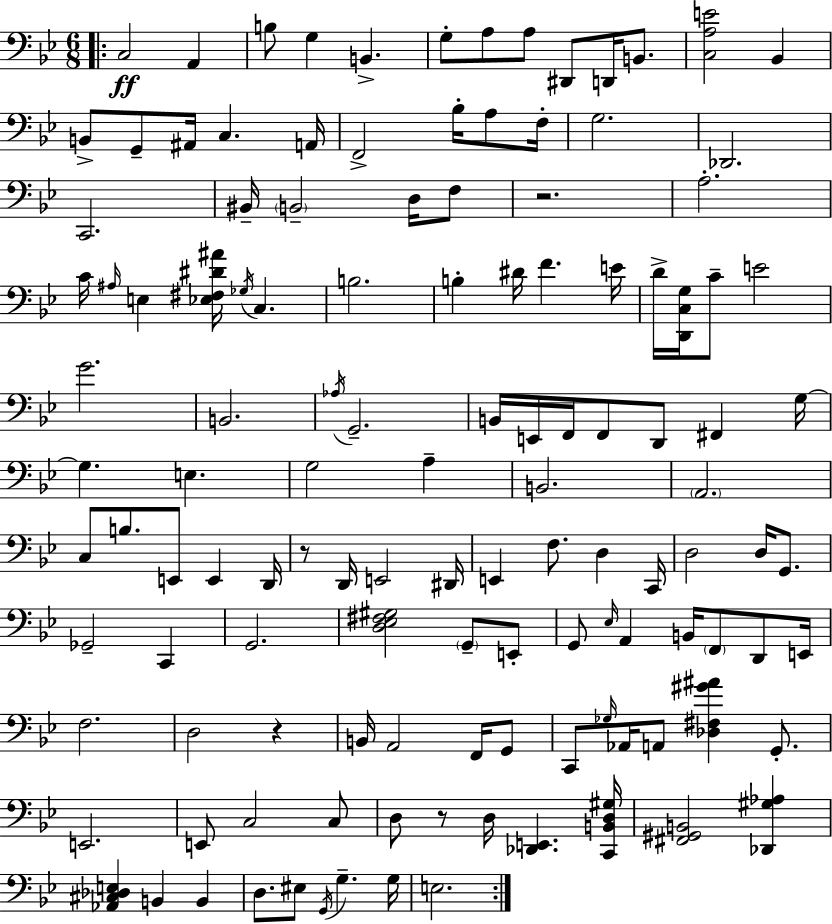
X:1
T:
M:6/8
L:1/8
K:Gm clef=bass
|: !ff!C,4 A,,2 | =B, G,2 !accent!=B,,3 | .G, A, A, ^D,, =D,,/2 =B,,3/2 | [C,A,=E]4 B,,2 |
!accent!=B,, !tenuto!G,, ^A,,/2 C,3 =A,,/2 | !accent!F,,4 .B,/2 A, .F,/2 | G,6 | _D,,6 |
C,,6 | !tenuto!^B,,/2 !tenuto!=B,,4 D,/2 F, | z6 | .A,6 |
C/2 {^A,/2} =E,2 [_E,^F,^D^A]/2 {/_G,/2} C,3 | =B,6 | .=B,2 ^D/2 F3 =E/2 | !accent!D/2 [D,,C,G,]/2 !tenuto!C =E4 |
G6 | =B,,6 | {/_A,/2} !tenuto!G,,6 | =B,,/2 =E,,/2 F,,/2 F,, D,, ^F,,2 G,/2- |
G,3 =E,3 | G,4 !tenuto!A,2 | =B,,6 | A,,6 |
C, =B,3/2 =E,, =E,,2 D,,/2 | z D,,/2 =E,,4 ^D,,/2 | =E,,2 F,3/2 D,2 C,,/2 | D,4 D,/2 G,,3/2 |
!tenuto!_G,,4 C,,2 | G,,6 | [D,E,^F,^G,]4 !tenuto!=G,, .=E,, | G,, {E,/2} A,,2 =B,,/2 F,, D,, =E,,/2 |
F,6 | D,4 z2 | =B,,/2 A,,4 F,,/2 G,, | C,, {_G,/2} _A,,/2 =A,, [_D,^F,^G^A]2 .=G,,3/2 |
=E,,6 | =E,, C,4 C, | D, z D,/2 [_D,,=E,,]3 [C,,=B,,=D,^G,]/2 | [^F,,^G,,=B,,]4 [_D,,^G,_A,]2 |
[_A,,^C,_D,=E,]2 =B,,2 =B,,2 | D,3/2 ^E, {/G,,/2} !tenuto!G,3 G,/2 | =E,6 :|